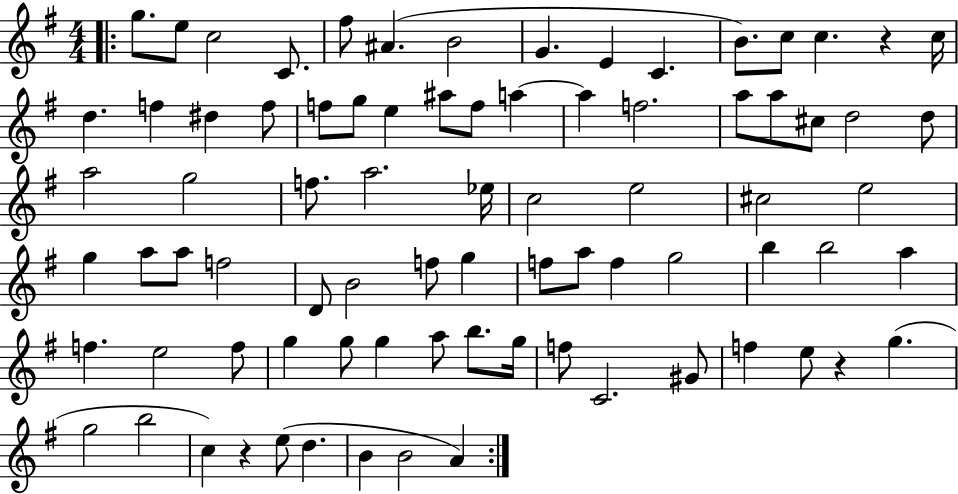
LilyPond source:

{
  \clef treble
  \numericTimeSignature
  \time 4/4
  \key g \major
  \repeat volta 2 { \bar ".|:" g''8. e''8 c''2 c'8. | fis''8 ais'4.( b'2 | g'4. e'4 c'4. | b'8.) c''8 c''4. r4 c''16 | \break d''4. f''4 dis''4 f''8 | f''8 g''8 e''4 ais''8 f''8 a''4~ | a''4 f''2. | a''8 a''8 cis''8 d''2 d''8 | \break a''2 g''2 | f''8. a''2. ees''16 | c''2 e''2 | cis''2 e''2 | \break g''4 a''8 a''8 f''2 | d'8 b'2 f''8 g''4 | f''8 a''8 f''4 g''2 | b''4 b''2 a''4 | \break f''4. e''2 f''8 | g''4 g''8 g''4 a''8 b''8. g''16 | f''8 c'2. gis'8 | f''4 e''8 r4 g''4.( | \break g''2 b''2 | c''4) r4 e''8( d''4. | b'4 b'2 a'4) | }
}